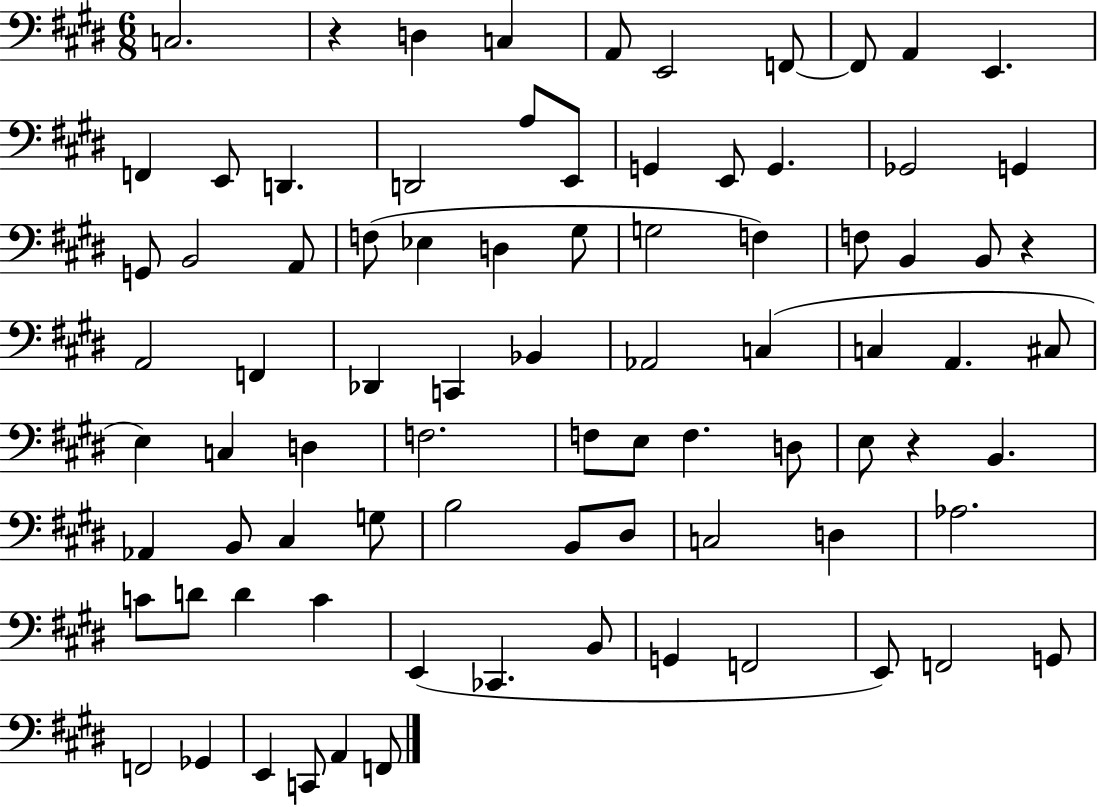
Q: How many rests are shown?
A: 3